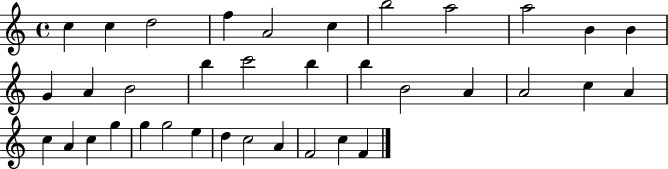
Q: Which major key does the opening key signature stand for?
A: C major